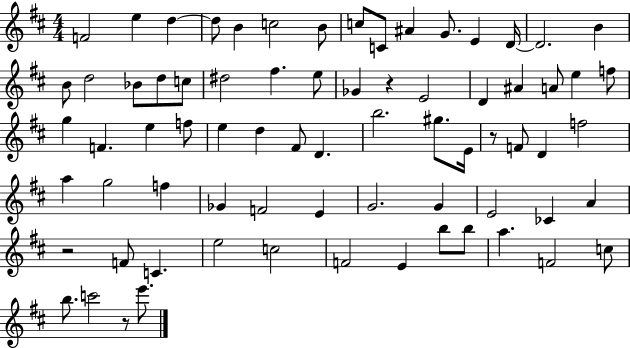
{
  \clef treble
  \numericTimeSignature
  \time 4/4
  \key d \major
  f'2 e''4 d''4~ | d''8 b'4 c''2 b'8 | c''8 c'8 ais'4 g'8. e'4 d'16~ | d'2. b'4 | \break b'8 d''2 bes'8 d''8 c''8 | dis''2 fis''4. e''8 | ges'4 r4 e'2 | d'4 ais'4 a'8 e''4 f''8 | \break g''4 f'4. e''4 f''8 | e''4 d''4 fis'8 d'4. | b''2. gis''8. e'16 | r8 f'8 d'4 f''2 | \break a''4 g''2 f''4 | ges'4 f'2 e'4 | g'2. g'4 | e'2 ces'4 a'4 | \break r2 f'8 c'4. | e''2 c''2 | f'2 e'4 b''8 b''8 | a''4. f'2 c''8 | \break b''8. c'''2 r8 e'''8. | \bar "|."
}